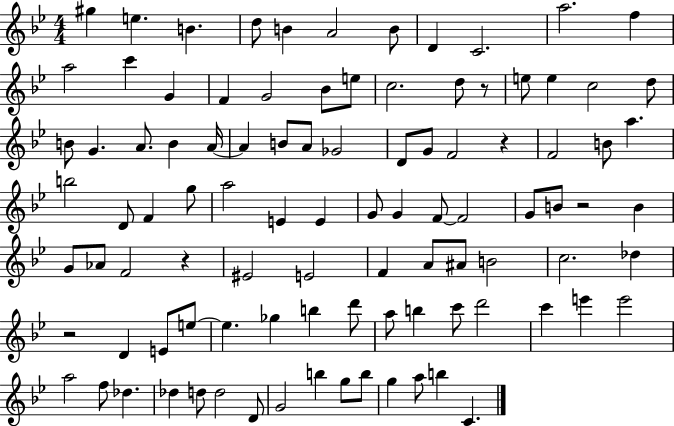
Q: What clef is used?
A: treble